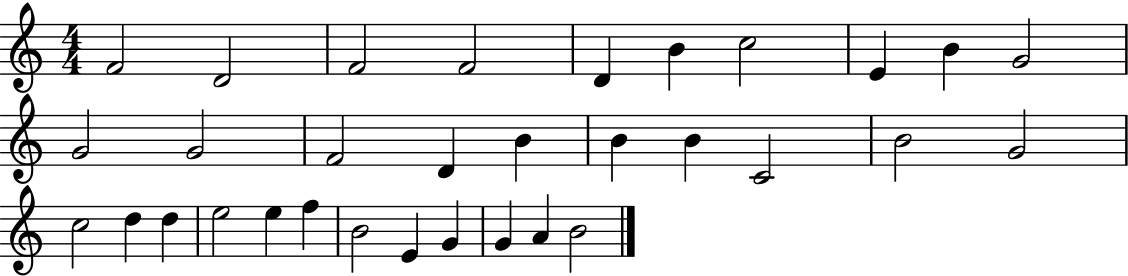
{
  \clef treble
  \numericTimeSignature
  \time 4/4
  \key c \major
  f'2 d'2 | f'2 f'2 | d'4 b'4 c''2 | e'4 b'4 g'2 | \break g'2 g'2 | f'2 d'4 b'4 | b'4 b'4 c'2 | b'2 g'2 | \break c''2 d''4 d''4 | e''2 e''4 f''4 | b'2 e'4 g'4 | g'4 a'4 b'2 | \break \bar "|."
}